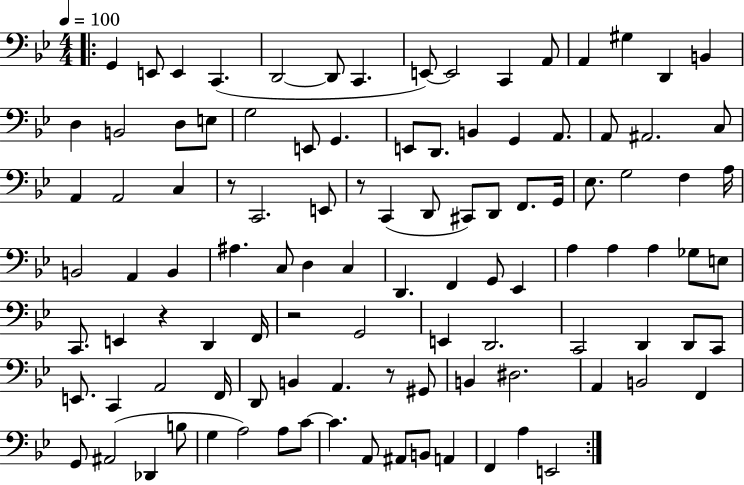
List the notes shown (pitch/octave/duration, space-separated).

G2/q E2/e E2/q C2/q. D2/h D2/e C2/q. E2/e E2/h C2/q A2/e A2/q G#3/q D2/q B2/q D3/q B2/h D3/e E3/e G3/h E2/e G2/q. E2/e D2/e. B2/q G2/q A2/e. A2/e A#2/h. C3/e A2/q A2/h C3/q R/e C2/h. E2/e R/e C2/q D2/e C#2/e D2/e F2/e. G2/s Eb3/e. G3/h F3/q A3/s B2/h A2/q B2/q A#3/q. C3/e D3/q C3/q D2/q. F2/q G2/e Eb2/q A3/q A3/q A3/q Gb3/e E3/e C2/e. E2/q R/q D2/q F2/s R/h G2/h E2/q D2/h. C2/h D2/q D2/e C2/e E2/e. C2/q A2/h F2/s D2/e B2/q A2/q. R/e G#2/e B2/q D#3/h. A2/q B2/h F2/q G2/e A#2/h Db2/q B3/e G3/q A3/h A3/e C4/e C4/q. A2/e A#2/e B2/e A2/q F2/q A3/q E2/h